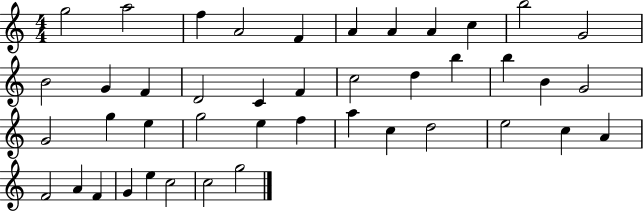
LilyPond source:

{
  \clef treble
  \numericTimeSignature
  \time 4/4
  \key c \major
  g''2 a''2 | f''4 a'2 f'4 | a'4 a'4 a'4 c''4 | b''2 g'2 | \break b'2 g'4 f'4 | d'2 c'4 f'4 | c''2 d''4 b''4 | b''4 b'4 g'2 | \break g'2 g''4 e''4 | g''2 e''4 f''4 | a''4 c''4 d''2 | e''2 c''4 a'4 | \break f'2 a'4 f'4 | g'4 e''4 c''2 | c''2 g''2 | \bar "|."
}